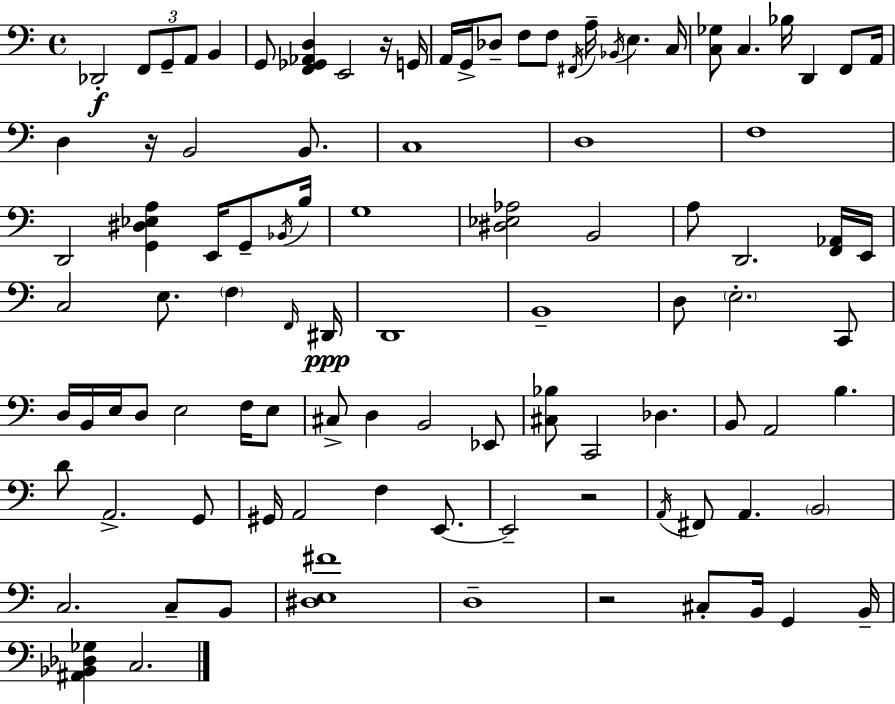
{
  \clef bass
  \time 4/4
  \defaultTimeSignature
  \key c \major
  des,2-.\f \tuplet 3/2 { f,8 g,8-- a,8 } b,4 | g,8 <f, ges, aes, d>4 e,2 r16 g,16 | a,16 g,16-> des8-- f8 f8 \acciaccatura { fis,16 } a16-- \acciaccatura { bes,16 } e4. c16 | <c ges>8 c4. bes16 d,4 f,8 a,16 | \break d4 r16 b,2 b,8. | c1 | d1 | f1 | \break d,2 <g, dis ees a>4 e,16 g,8-- \acciaccatura { bes,16 } b16 | g1 | <dis ees aes>2 b,2 | a8 d,2. <f, aes,>16 e,16 | \break c2 e8. \parenthesize f4 \grace { f,16 }\ppp dis,16 | d,1 | b,1-- | d8 \parenthesize e2.-. c,8 | \break d16 b,16 e16 d8 e2 f16 e8 | cis8-> d4 b,2 ees,8 | <cis bes>8 c,2 des4. | b,8 a,2 b4. | \break d'8 a,2.-> g,8 | gis,16 a,2 f4 e,8.~ | e,2-- r2 | \acciaccatura { a,16 } fis,8 a,4. \parenthesize b,2 | \break c2. c8-- b,8 | <dis e fis'>1 | d1-- | r2 cis8-. b,16 g,4 b,16-- | \break <ais, bes, des ges>4 c2. | \bar "|."
}